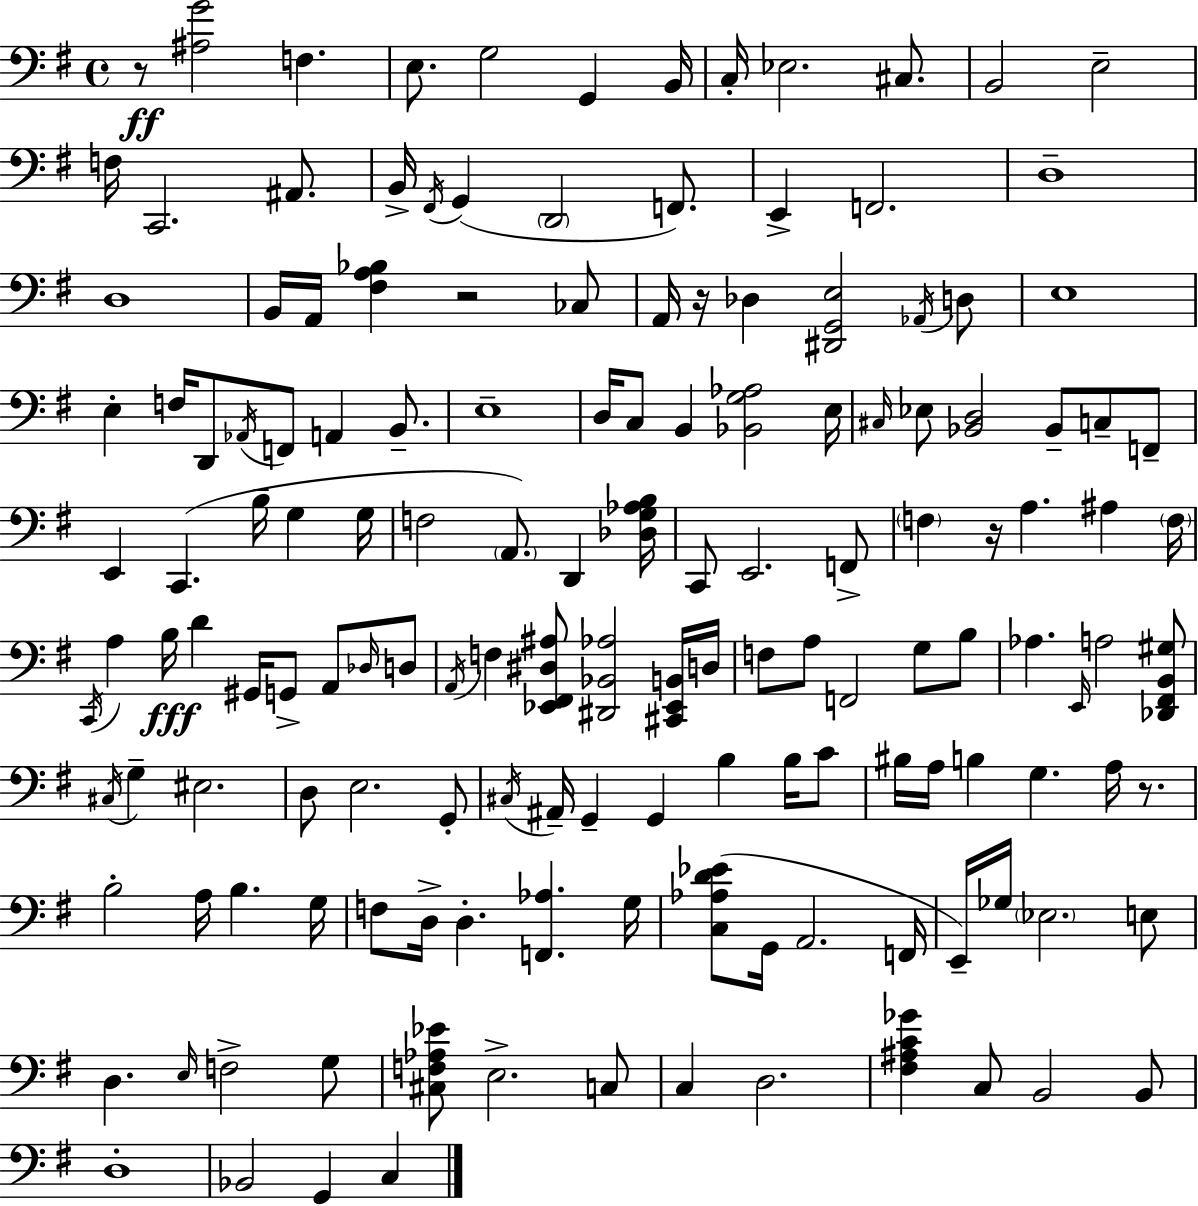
{
  \clef bass
  \time 4/4
  \defaultTimeSignature
  \key e \minor
  r8\ff <ais g'>2 f4. | e8. g2 g,4 b,16 | c16-. ees2. cis8. | b,2 e2-- | \break f16 c,2. ais,8. | b,16-> \acciaccatura { fis,16 }( g,4 \parenthesize d,2 f,8.) | e,4-> f,2. | d1-- | \break d1 | b,16 a,16 <fis a bes>4 r2 ces8 | a,16 r16 des4 <dis, g, e>2 \acciaccatura { aes,16 } d8 | e1 | \break e4-. f16 d,8 \acciaccatura { aes,16 } f,8 a,4 b,8.-- | e1-- | d16 c8 b,4 <bes, g aes>2 e16 | \grace { cis16 } ees8 <bes, d>2 bes,8-- c8-- f,8-- | \break e,4 c,4.( b16-- g4 g16 | f2 \parenthesize a,8.) d,4 <des g aes b>16 | c,8 e,2. f,8-> | \parenthesize f4 r16 a4. ais4 \parenthesize f16 | \break \acciaccatura { c,16 } a4 b16\fff d'4 gis,16 g,8-> a,8 \grace { des16 } d8 | \acciaccatura { a,16 } f4 <ees, fis, dis ais>8 <dis, bes, aes>2 <cis, ees, b,>16 d16 | f8 a8 f,2 g8 b8 | aes4. \grace { e,16 } a2 <des, fis, b, gis>8 | \break \acciaccatura { cis16 } g4-- eis2. | d8 e2. g,8-. | \acciaccatura { cis16 } ais,16-- g,4-- g,4 b4 b16 c'8 | bis16 a16 b4 g4. a16 r8. | \break b2-. a16 b4. g16 | f8 d16-> d4.-. <f, aes>4. g16 | <c aes d' ees'>8( g,16 a,2. f,16 | e,16--) ges16 \parenthesize ees2. e8 | \break d4. \grace { e16 } f2-> g8 | <cis f aes ees'>8 e2.-> c8 | c4 d2. | <fis ais c' ges'>4 c8 b,2 b,8 | \break d1-. | bes,2 g,4 c4 | \bar "|."
}